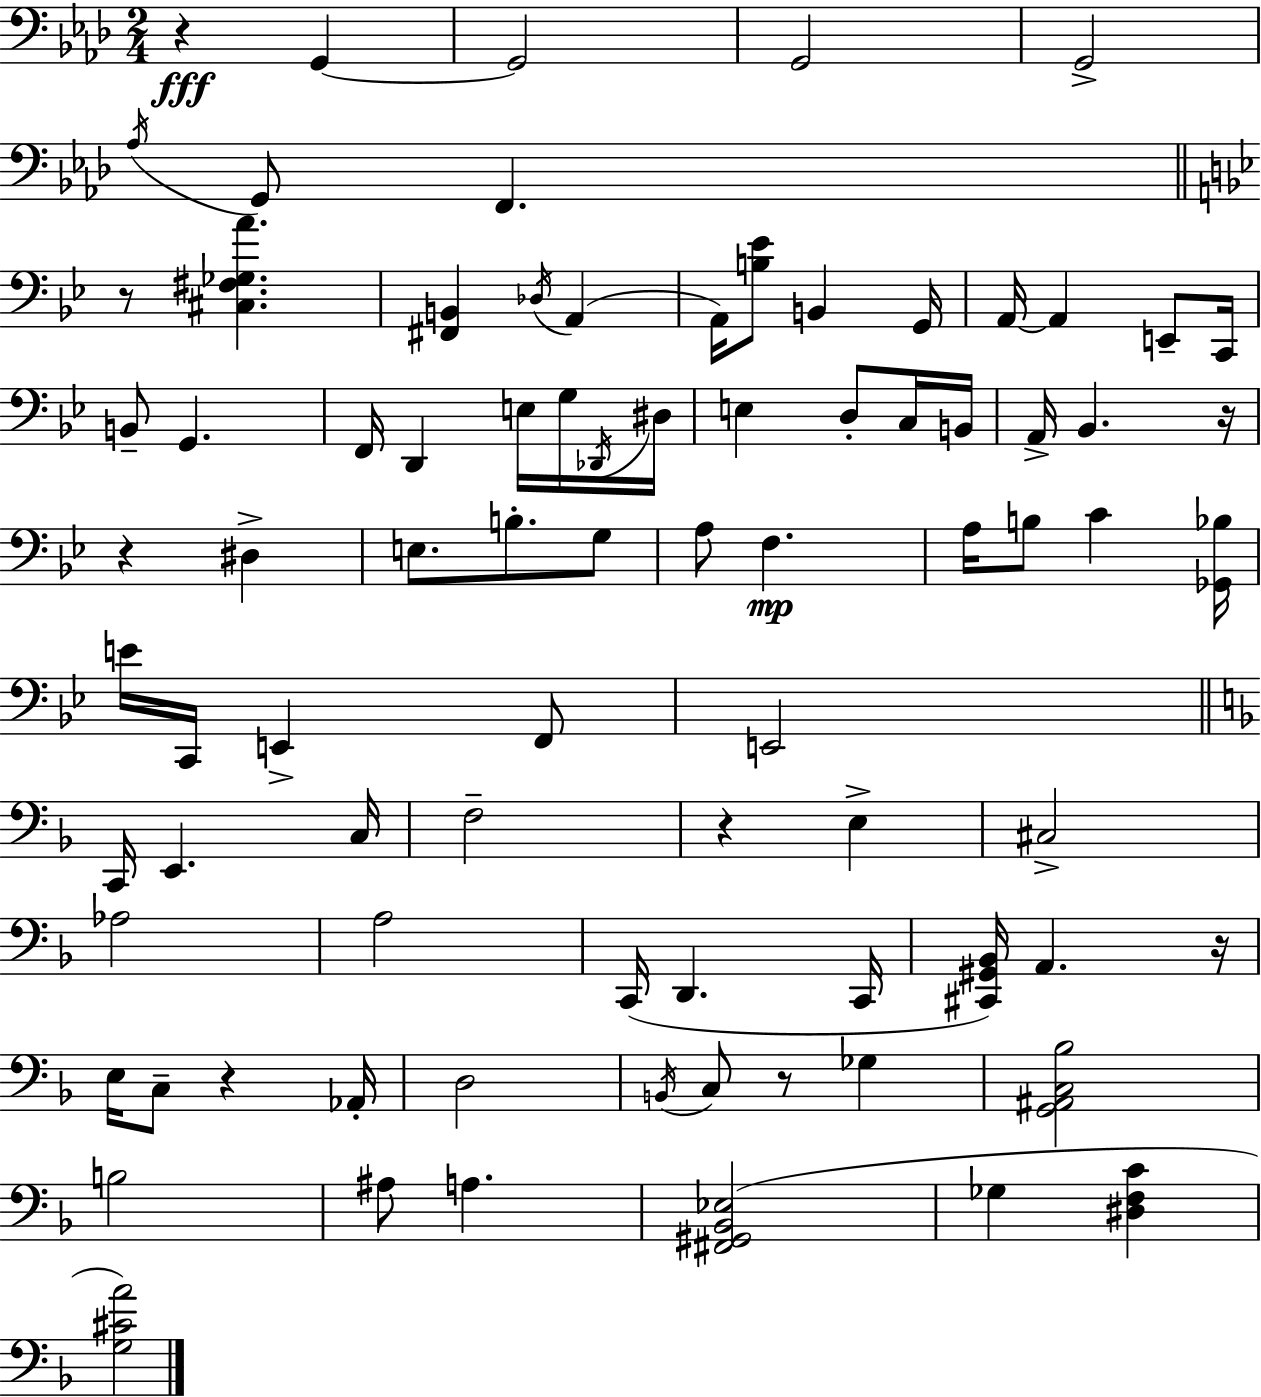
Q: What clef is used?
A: bass